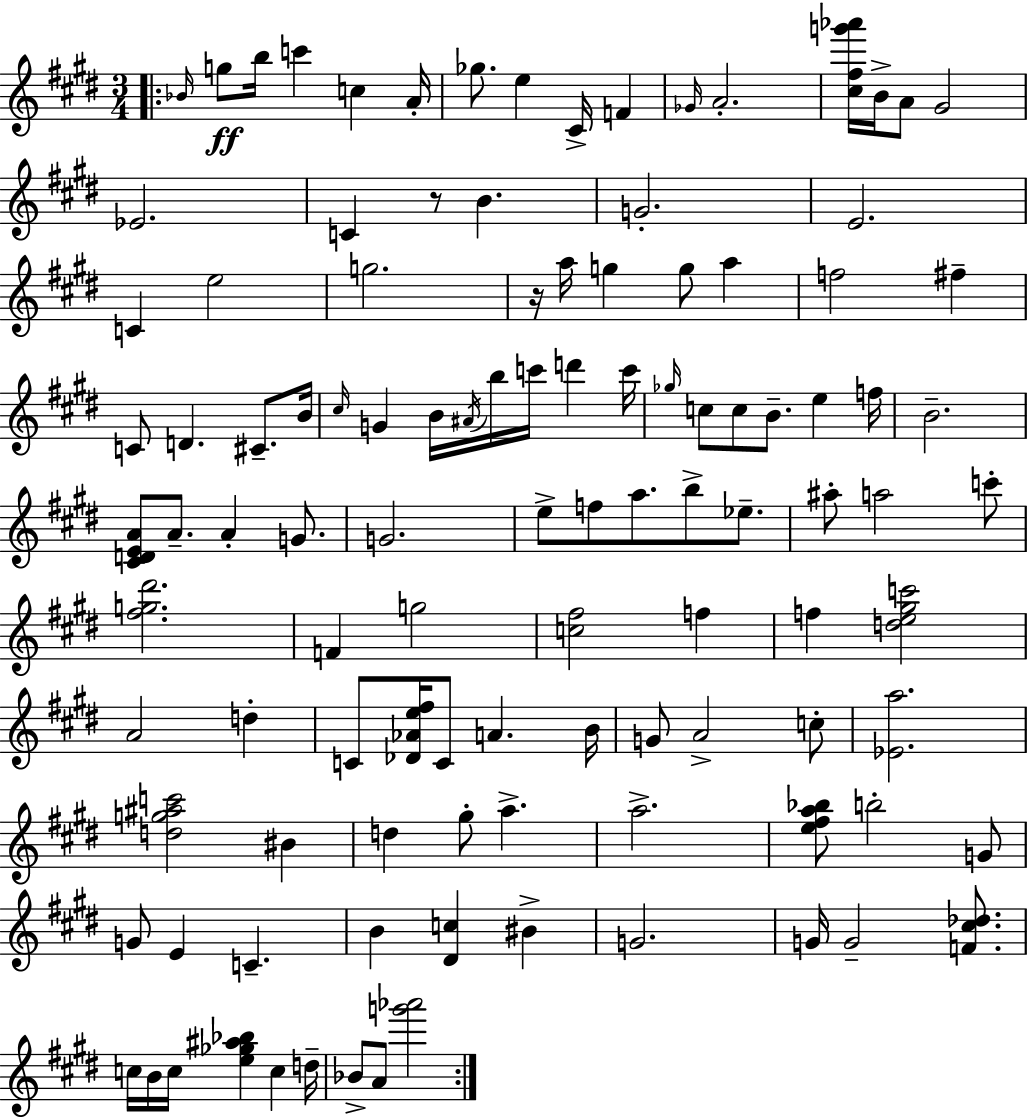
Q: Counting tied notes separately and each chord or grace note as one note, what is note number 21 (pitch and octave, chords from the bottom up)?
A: E4